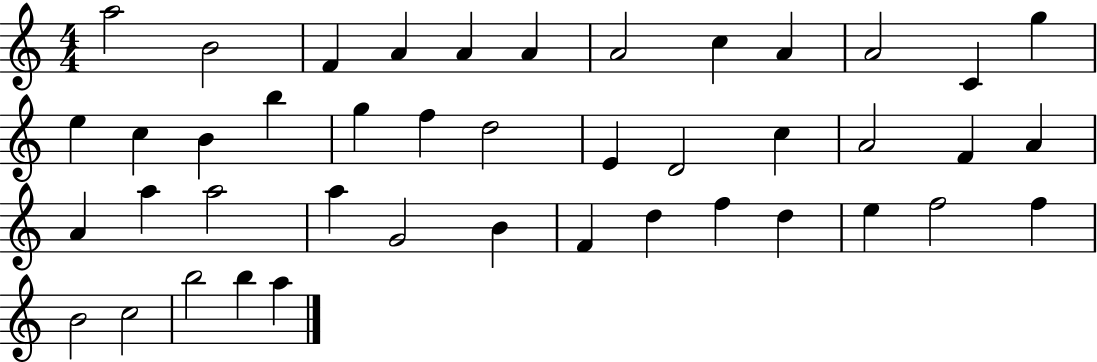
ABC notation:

X:1
T:
M:4/4
L:1/8
K:C
a4 B4 | F2 A2 A2 A2 | A4 c2 A2 | A4 C2 g2 |
e2 c2 B2 b2 | g2 f2 d4 | E2 D4 c2 | A4 F2 A2 |
A2 a2 a4 | a2 G4 B2 | F2 d2 f2 d2 | e2 f4 f2 |
B4 c4 | b4 b2 a2 |]